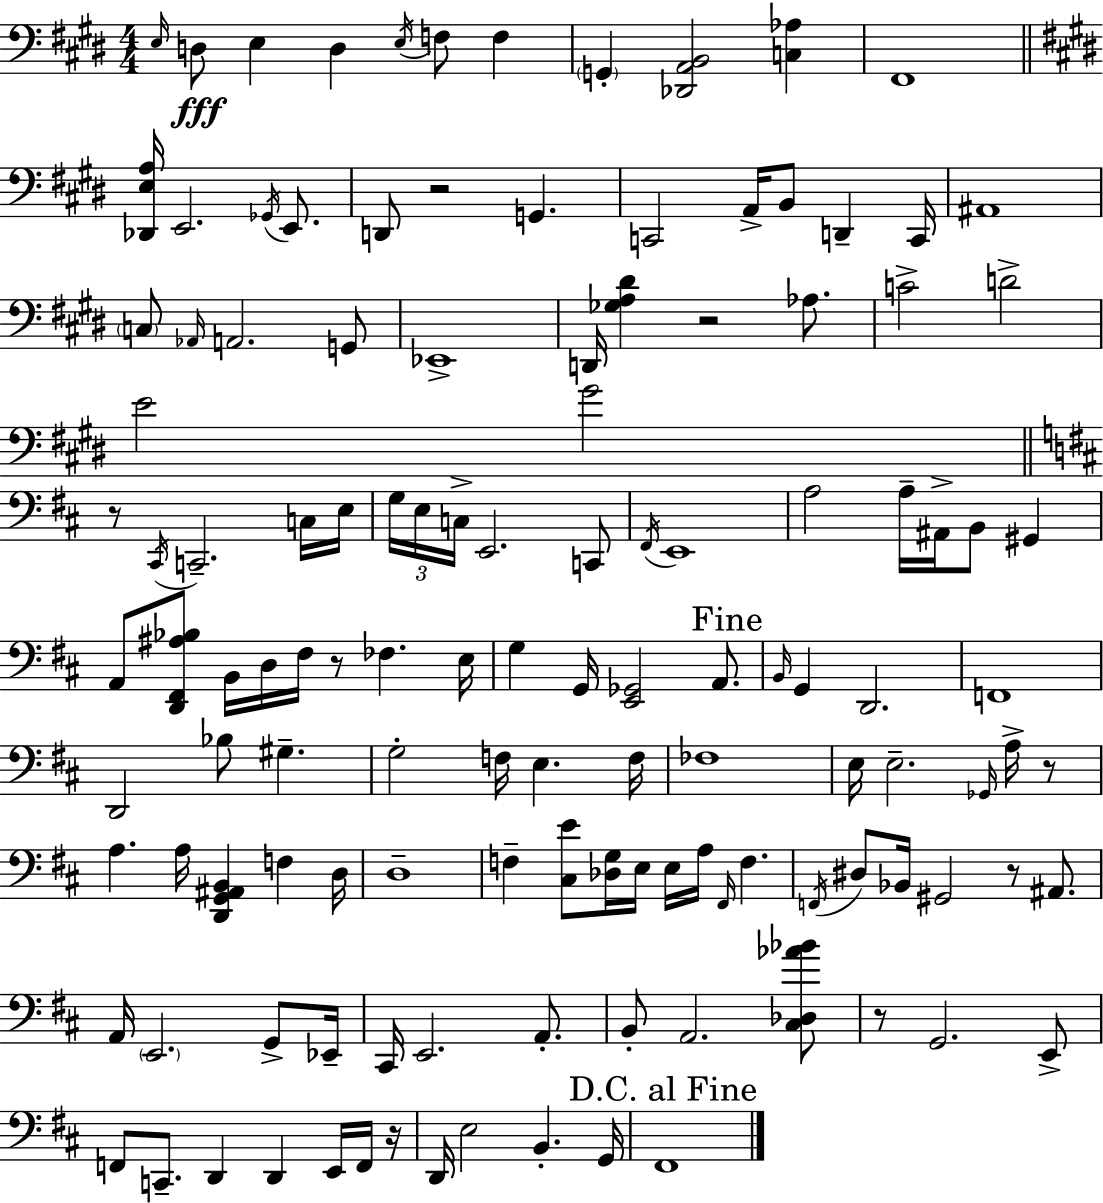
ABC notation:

X:1
T:
M:4/4
L:1/8
K:E clef=bass
{E,/2} !fff!=D, E,2 =D,2 {/E,/2} =F, =F,2 | .=G,,2 [_D,,A,,B,,]4 [=C,_A,]2 | F,,8 ||
K:E clef=bass
[_D,,E,A,]/2 E,,6 {/_G,,/2} E,,3/2 | =D,, z4 =G,,3 | =C,,4 !accent!A,,/2 B,, !tenuto!=D,,2 =C,,/2 | ^A,,8 |
=C, {_A,,/2} =A,,6 =G,, | !accent!_E,,8 | =D,,/2 [_G,A,^D]2 z4 _A,3/2 | !accent!=C4 !accent!=D4 |
E4 G4 ||
K:D clef=bass
z {/C,,/2} !tenuto!=C,,6 =C,/2 E,/2 | (3G,/2 E,/2 !accent!=C,/2 E,,6 =C,, | {/F,,/2} E,,8 | A,4 !tenuto!A,/2 !accent!^A,,/2 B,, ^G,,2 |
A,, [D,,F,,^A,_B,] =B,,/2 D,/2 F,/2 z _F,3 E,/2 | G,2 G,,/2 [E,,_G,,]4 A,,3/2 "^Fine"| {B,,/2} G,,2 D,,6 | =F,,8 |
D,,4 _B, !tenuto!^G,3 | .G,4 =F,/2 E,3 =F,/2 | _F,8 | E,/2 !tenuto!E,6 {_G,,/2} !accent!A,/2 z |
A,3 A,/2 [D,,G,,^A,,B,,]2 =F,2 D,/2 | !tenuto!D,8 | !tenuto!=F,2 [C,E] [_D,G,]/2 E,/2 E,/2 A,/2 {^F,,/2} =F,3 | {/=F,,/2} ^D, _B,,/2 ^G,,4 z ^A,,3/2 |
A,,/2 E,,6 !accent!G,, !tenuto!_E,,/2 | C,,/2 E,,6 .A,,3/2 | .B,, A,,6 [C,_D,_A_B] | z G,,6 !accent!E,, |
=F,, !tenuto!=C,,3/2 D,,2 D,,2 E,,/2 =F,,/2 z/2 | D,,/2 E,4 .B,,3 G,,/2 | F,,8 "^D.C. al Fine"|]